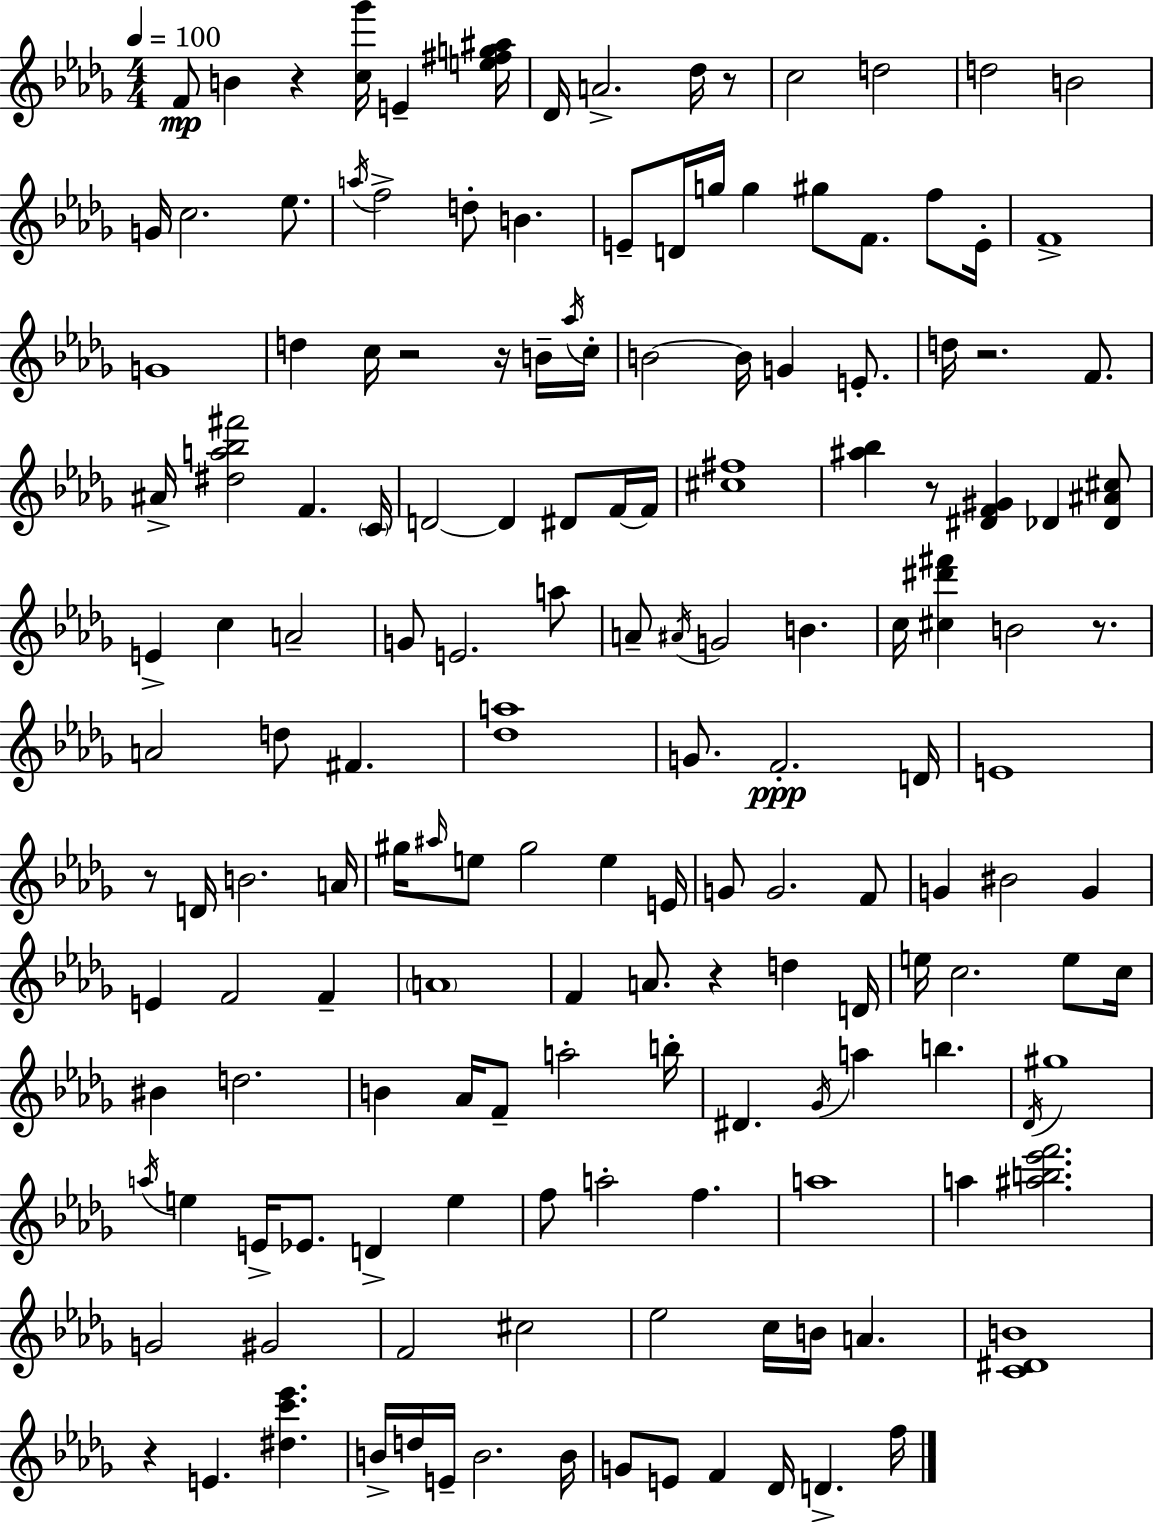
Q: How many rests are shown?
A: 10